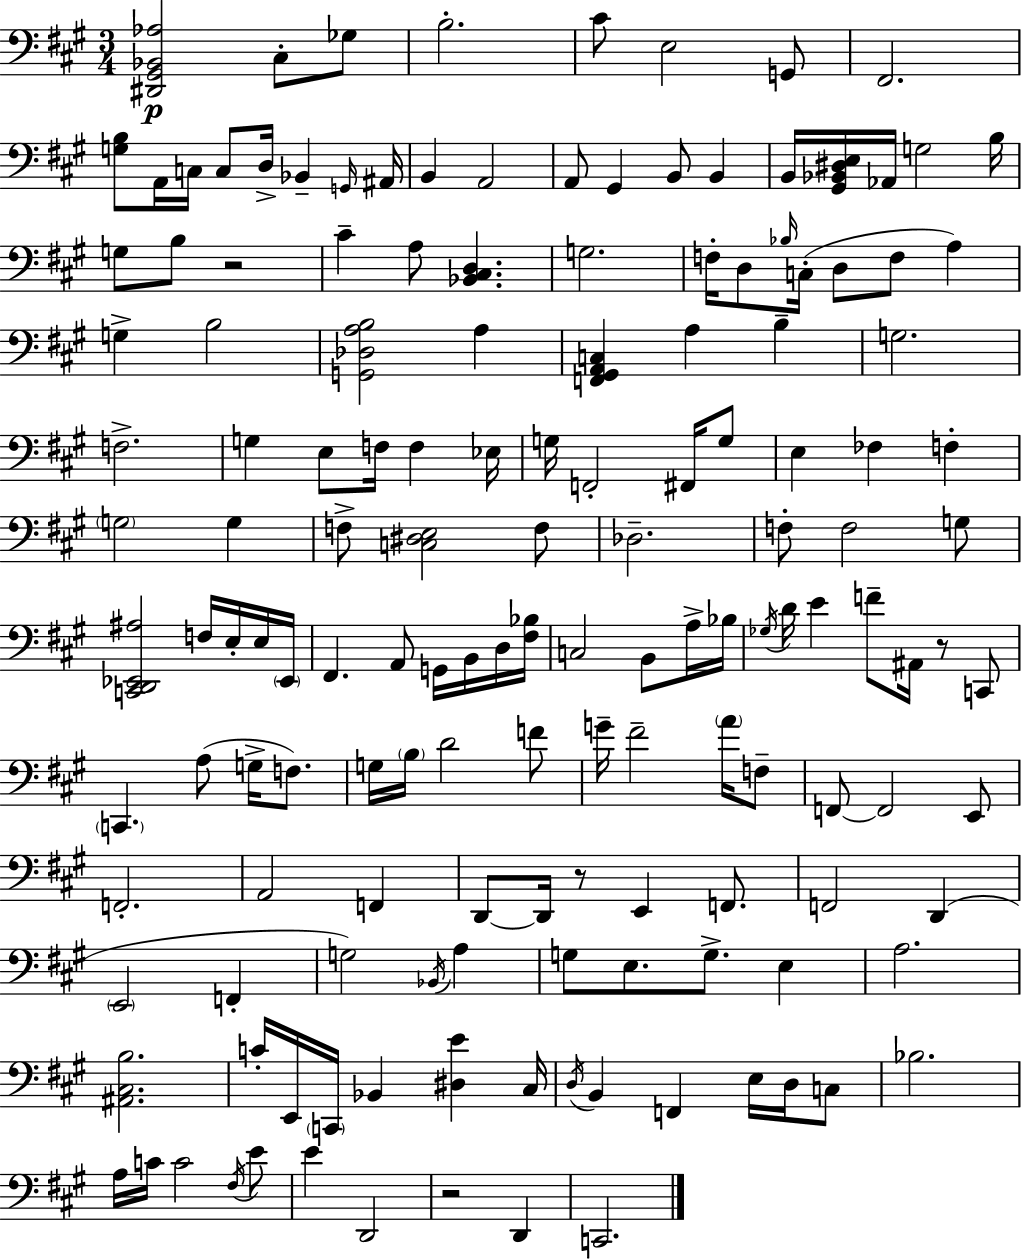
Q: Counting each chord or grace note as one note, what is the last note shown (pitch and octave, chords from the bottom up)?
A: C2